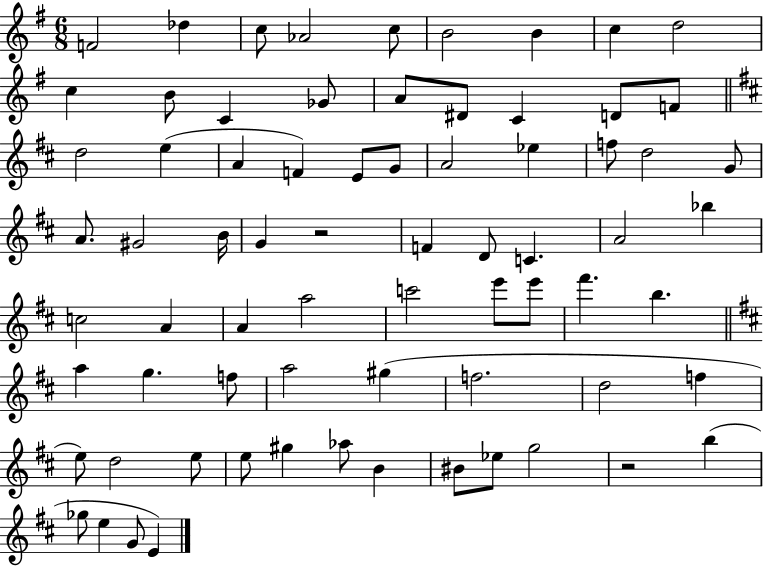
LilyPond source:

{
  \clef treble
  \numericTimeSignature
  \time 6/8
  \key g \major
  f'2 des''4 | c''8 aes'2 c''8 | b'2 b'4 | c''4 d''2 | \break c''4 b'8 c'4 ges'8 | a'8 dis'8 c'4 d'8 f'8 | \bar "||" \break \key b \minor d''2 e''4( | a'4 f'4) e'8 g'8 | a'2 ees''4 | f''8 d''2 g'8 | \break a'8. gis'2 b'16 | g'4 r2 | f'4 d'8 c'4. | a'2 bes''4 | \break c''2 a'4 | a'4 a''2 | c'''2 e'''8 e'''8 | fis'''4. b''4. | \break \bar "||" \break \key b \minor a''4 g''4. f''8 | a''2 gis''4( | f''2. | d''2 f''4 | \break e''8) d''2 e''8 | e''8 gis''4 aes''8 b'4 | bis'8 ees''8 g''2 | r2 b''4( | \break ges''8 e''4 g'8 e'4) | \bar "|."
}